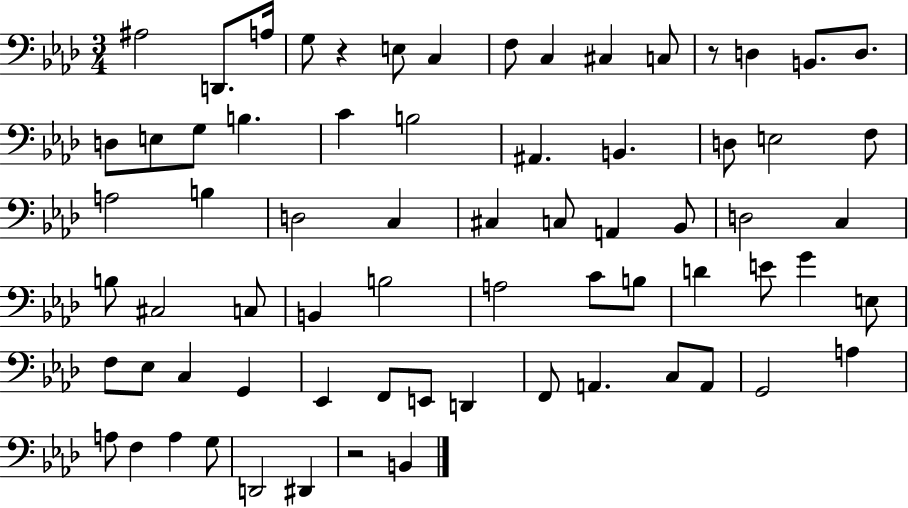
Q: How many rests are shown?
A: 3